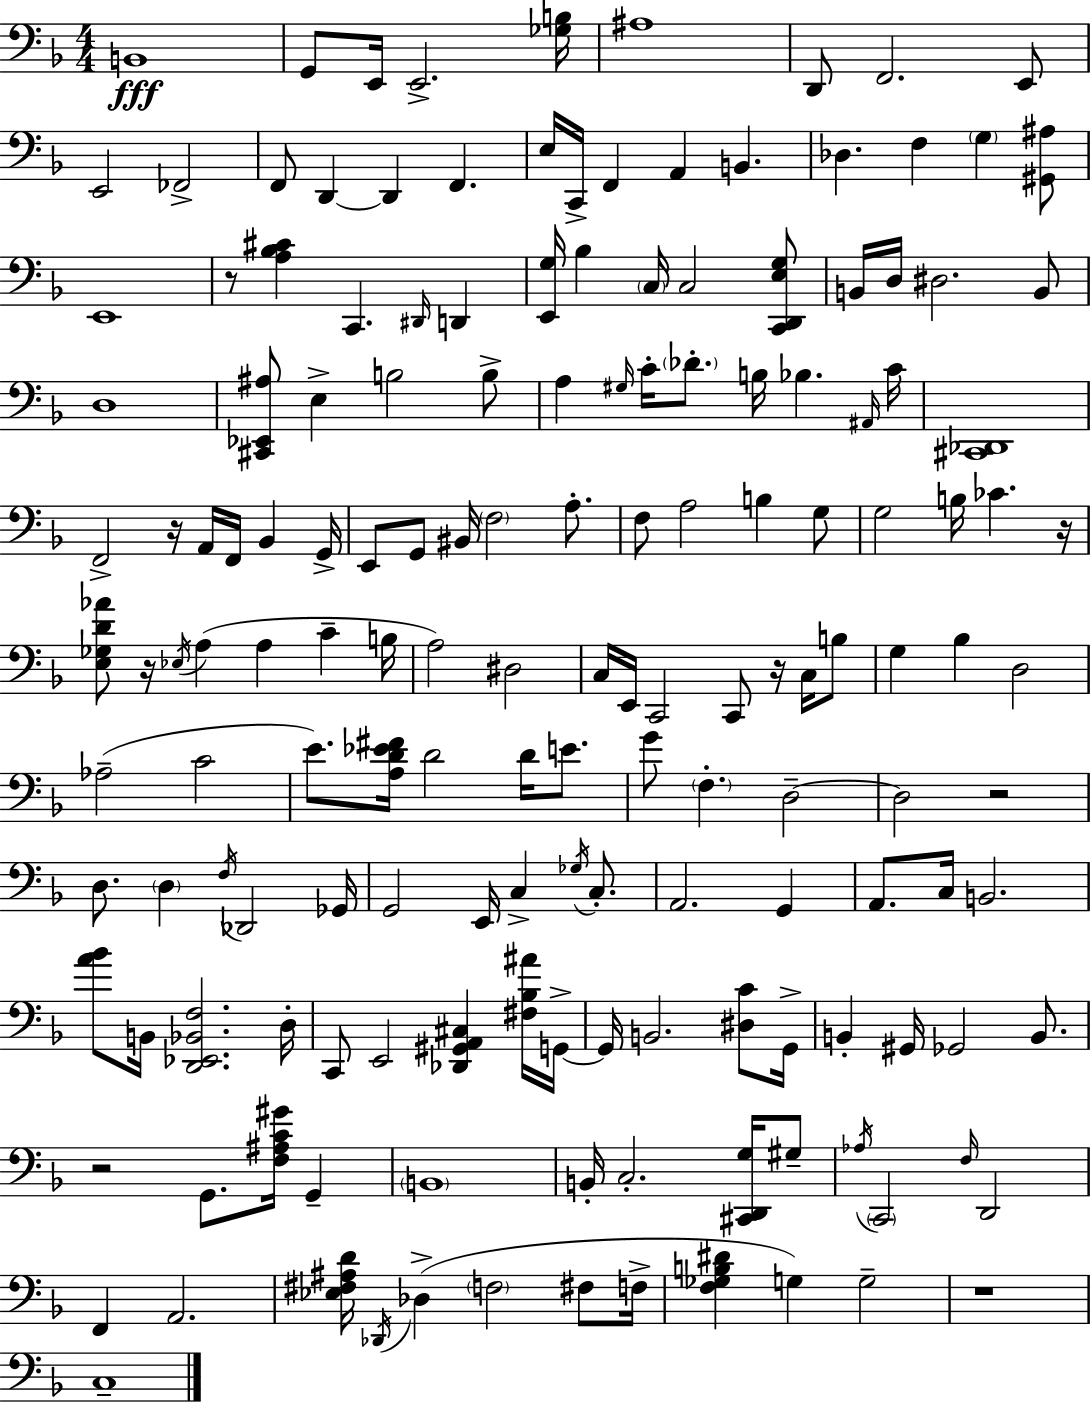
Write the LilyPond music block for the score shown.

{
  \clef bass
  \numericTimeSignature
  \time 4/4
  \key d \minor
  b,1\fff | g,8 e,16 e,2.-> <ges b>16 | ais1 | d,8 f,2. e,8 | \break e,2 fes,2-> | f,8 d,4~ d,4 f,4. | e16 c,16-> f,4 a,4 b,4. | des4. f4 \parenthesize g4 <gis, ais>8 | \break e,1 | r8 <a bes cis'>4 c,4. \grace { dis,16 } d,4 | <e, g>16 bes4 \parenthesize c16 c2 <c, d, e g>8 | b,16 d16 dis2. b,8 | \break d1 | <cis, ees, ais>8 e4-> b2 b8-> | a4 \grace { gis16 } c'16-. \parenthesize des'8.-. b16 bes4. \grace { ais,16 } c'16 | <cis, des,>1 | \break f,2-> r16 a,16 f,16 bes,4 g,16-> | e,8 g,8 bis,16 \parenthesize f2 a8.-. | f8 a2 b4 g8 | g2 b16 ces'4. r16 | \break <e ges d' aes'>8 r16 \acciaccatura { ees16 } a4( a4 c'4-- b16 | a2) dis2 | c16 e,16 c,2 c,8 r16 c16 b8 | g4 bes4 d2 | \break aes2--( c'2 | e'8.) <a d' ees' fis'>16 d'2 d'16 e'8. | g'8 \parenthesize f4.-. d2--~ | d2 r2 | \break d8. \parenthesize d4 \acciaccatura { f16 } des,2 ges,16 | g,2 e,16 c4-> \acciaccatura { ges16 } c8.-. | a,2. g,4 | a,8. c16 b,2. | \break <a' bes'>8 b,16 <d, ees, bes, f>2. d16-. | c,8 e,2 <des, gis, a, cis>4 <fis bes ais'>16 g,16->~ | g,16 b,2. <dis c'>8 g,16-> | b,4-. gis,16 ges,2 b,8. | \break r2 g,8. <f ais c' gis'>16 g,4-- | \parenthesize b,1 | b,16-. c2.-. <cis, d, g>16 gis8-- | \acciaccatura { aes16 } \parenthesize c,2 \grace { f16 } d,2 | \break f,4 a,2. | <ees fis ais d'>16 \acciaccatura { des,16 } des4->( \parenthesize f2 fis8 f16-> | <f ges b dis'>4 g4) g2-- | r1 | \break c1-- | \bar "|."
}